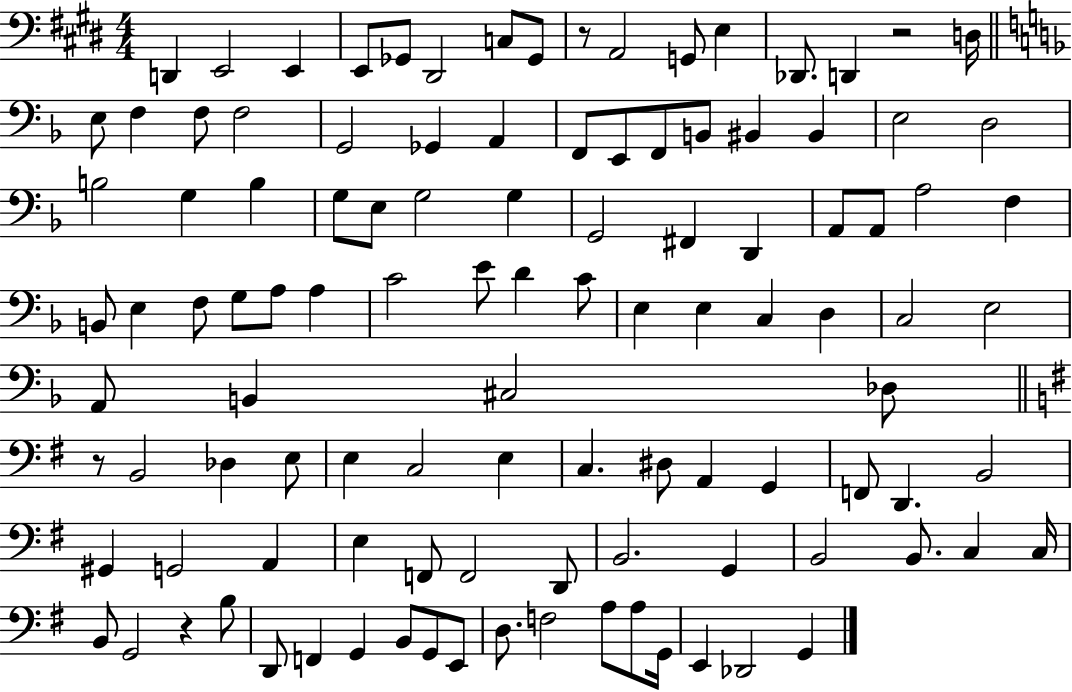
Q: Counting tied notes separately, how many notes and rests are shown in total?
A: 110